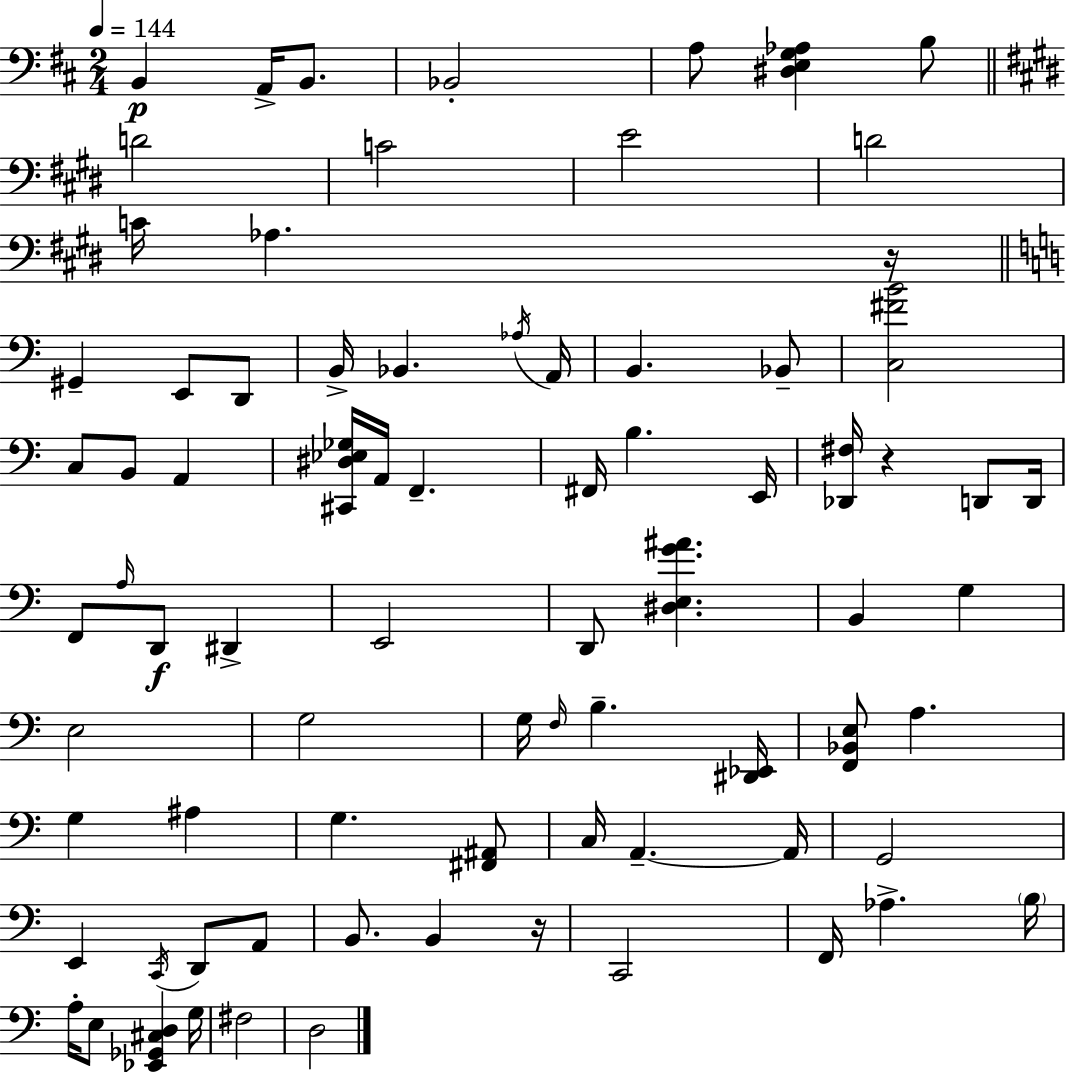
{
  \clef bass
  \numericTimeSignature
  \time 2/4
  \key d \major
  \tempo 4 = 144
  b,4\p a,16-> b,8. | bes,2-. | a8 <dis e g aes>4 b8 | \bar "||" \break \key e \major d'2 | c'2 | e'2 | d'2 | \break c'16 aes4. r16 | \bar "||" \break \key c \major gis,4-- e,8 d,8 | b,16-> bes,4. \acciaccatura { aes16 } a,16 | b,4. bes,8-- | <c fis' b'>2 | \break c8 b,8 a,4 | <cis, dis ees ges>16 a,16 f,4.-- | fis,16 b4. e,16 | <des, fis>16 r4 d,8 d,16 | \break f,8 \grace { a16 } d,8\f dis,4-> | e,2 | d,8 <dis e g' ais'>4. | b,4 g4 | \break e2 | g2 | g16 \grace { f16 } b4.-- <dis, ees,>16 | <f, bes, e>8 a4. | \break g4 ais4 | g4. <fis, ais,>8 | c16 a,4.--~ a,16 | g,2 | \break e,4 \acciaccatura { c,16 } d,8 a,8 | b,8. b,4 r16 | c,2 | f,16 aes4.-> \parenthesize b16 | \break a16-. e8 <ees, ges, cis d>4 g16 | fis2 | d2 | \bar "|."
}